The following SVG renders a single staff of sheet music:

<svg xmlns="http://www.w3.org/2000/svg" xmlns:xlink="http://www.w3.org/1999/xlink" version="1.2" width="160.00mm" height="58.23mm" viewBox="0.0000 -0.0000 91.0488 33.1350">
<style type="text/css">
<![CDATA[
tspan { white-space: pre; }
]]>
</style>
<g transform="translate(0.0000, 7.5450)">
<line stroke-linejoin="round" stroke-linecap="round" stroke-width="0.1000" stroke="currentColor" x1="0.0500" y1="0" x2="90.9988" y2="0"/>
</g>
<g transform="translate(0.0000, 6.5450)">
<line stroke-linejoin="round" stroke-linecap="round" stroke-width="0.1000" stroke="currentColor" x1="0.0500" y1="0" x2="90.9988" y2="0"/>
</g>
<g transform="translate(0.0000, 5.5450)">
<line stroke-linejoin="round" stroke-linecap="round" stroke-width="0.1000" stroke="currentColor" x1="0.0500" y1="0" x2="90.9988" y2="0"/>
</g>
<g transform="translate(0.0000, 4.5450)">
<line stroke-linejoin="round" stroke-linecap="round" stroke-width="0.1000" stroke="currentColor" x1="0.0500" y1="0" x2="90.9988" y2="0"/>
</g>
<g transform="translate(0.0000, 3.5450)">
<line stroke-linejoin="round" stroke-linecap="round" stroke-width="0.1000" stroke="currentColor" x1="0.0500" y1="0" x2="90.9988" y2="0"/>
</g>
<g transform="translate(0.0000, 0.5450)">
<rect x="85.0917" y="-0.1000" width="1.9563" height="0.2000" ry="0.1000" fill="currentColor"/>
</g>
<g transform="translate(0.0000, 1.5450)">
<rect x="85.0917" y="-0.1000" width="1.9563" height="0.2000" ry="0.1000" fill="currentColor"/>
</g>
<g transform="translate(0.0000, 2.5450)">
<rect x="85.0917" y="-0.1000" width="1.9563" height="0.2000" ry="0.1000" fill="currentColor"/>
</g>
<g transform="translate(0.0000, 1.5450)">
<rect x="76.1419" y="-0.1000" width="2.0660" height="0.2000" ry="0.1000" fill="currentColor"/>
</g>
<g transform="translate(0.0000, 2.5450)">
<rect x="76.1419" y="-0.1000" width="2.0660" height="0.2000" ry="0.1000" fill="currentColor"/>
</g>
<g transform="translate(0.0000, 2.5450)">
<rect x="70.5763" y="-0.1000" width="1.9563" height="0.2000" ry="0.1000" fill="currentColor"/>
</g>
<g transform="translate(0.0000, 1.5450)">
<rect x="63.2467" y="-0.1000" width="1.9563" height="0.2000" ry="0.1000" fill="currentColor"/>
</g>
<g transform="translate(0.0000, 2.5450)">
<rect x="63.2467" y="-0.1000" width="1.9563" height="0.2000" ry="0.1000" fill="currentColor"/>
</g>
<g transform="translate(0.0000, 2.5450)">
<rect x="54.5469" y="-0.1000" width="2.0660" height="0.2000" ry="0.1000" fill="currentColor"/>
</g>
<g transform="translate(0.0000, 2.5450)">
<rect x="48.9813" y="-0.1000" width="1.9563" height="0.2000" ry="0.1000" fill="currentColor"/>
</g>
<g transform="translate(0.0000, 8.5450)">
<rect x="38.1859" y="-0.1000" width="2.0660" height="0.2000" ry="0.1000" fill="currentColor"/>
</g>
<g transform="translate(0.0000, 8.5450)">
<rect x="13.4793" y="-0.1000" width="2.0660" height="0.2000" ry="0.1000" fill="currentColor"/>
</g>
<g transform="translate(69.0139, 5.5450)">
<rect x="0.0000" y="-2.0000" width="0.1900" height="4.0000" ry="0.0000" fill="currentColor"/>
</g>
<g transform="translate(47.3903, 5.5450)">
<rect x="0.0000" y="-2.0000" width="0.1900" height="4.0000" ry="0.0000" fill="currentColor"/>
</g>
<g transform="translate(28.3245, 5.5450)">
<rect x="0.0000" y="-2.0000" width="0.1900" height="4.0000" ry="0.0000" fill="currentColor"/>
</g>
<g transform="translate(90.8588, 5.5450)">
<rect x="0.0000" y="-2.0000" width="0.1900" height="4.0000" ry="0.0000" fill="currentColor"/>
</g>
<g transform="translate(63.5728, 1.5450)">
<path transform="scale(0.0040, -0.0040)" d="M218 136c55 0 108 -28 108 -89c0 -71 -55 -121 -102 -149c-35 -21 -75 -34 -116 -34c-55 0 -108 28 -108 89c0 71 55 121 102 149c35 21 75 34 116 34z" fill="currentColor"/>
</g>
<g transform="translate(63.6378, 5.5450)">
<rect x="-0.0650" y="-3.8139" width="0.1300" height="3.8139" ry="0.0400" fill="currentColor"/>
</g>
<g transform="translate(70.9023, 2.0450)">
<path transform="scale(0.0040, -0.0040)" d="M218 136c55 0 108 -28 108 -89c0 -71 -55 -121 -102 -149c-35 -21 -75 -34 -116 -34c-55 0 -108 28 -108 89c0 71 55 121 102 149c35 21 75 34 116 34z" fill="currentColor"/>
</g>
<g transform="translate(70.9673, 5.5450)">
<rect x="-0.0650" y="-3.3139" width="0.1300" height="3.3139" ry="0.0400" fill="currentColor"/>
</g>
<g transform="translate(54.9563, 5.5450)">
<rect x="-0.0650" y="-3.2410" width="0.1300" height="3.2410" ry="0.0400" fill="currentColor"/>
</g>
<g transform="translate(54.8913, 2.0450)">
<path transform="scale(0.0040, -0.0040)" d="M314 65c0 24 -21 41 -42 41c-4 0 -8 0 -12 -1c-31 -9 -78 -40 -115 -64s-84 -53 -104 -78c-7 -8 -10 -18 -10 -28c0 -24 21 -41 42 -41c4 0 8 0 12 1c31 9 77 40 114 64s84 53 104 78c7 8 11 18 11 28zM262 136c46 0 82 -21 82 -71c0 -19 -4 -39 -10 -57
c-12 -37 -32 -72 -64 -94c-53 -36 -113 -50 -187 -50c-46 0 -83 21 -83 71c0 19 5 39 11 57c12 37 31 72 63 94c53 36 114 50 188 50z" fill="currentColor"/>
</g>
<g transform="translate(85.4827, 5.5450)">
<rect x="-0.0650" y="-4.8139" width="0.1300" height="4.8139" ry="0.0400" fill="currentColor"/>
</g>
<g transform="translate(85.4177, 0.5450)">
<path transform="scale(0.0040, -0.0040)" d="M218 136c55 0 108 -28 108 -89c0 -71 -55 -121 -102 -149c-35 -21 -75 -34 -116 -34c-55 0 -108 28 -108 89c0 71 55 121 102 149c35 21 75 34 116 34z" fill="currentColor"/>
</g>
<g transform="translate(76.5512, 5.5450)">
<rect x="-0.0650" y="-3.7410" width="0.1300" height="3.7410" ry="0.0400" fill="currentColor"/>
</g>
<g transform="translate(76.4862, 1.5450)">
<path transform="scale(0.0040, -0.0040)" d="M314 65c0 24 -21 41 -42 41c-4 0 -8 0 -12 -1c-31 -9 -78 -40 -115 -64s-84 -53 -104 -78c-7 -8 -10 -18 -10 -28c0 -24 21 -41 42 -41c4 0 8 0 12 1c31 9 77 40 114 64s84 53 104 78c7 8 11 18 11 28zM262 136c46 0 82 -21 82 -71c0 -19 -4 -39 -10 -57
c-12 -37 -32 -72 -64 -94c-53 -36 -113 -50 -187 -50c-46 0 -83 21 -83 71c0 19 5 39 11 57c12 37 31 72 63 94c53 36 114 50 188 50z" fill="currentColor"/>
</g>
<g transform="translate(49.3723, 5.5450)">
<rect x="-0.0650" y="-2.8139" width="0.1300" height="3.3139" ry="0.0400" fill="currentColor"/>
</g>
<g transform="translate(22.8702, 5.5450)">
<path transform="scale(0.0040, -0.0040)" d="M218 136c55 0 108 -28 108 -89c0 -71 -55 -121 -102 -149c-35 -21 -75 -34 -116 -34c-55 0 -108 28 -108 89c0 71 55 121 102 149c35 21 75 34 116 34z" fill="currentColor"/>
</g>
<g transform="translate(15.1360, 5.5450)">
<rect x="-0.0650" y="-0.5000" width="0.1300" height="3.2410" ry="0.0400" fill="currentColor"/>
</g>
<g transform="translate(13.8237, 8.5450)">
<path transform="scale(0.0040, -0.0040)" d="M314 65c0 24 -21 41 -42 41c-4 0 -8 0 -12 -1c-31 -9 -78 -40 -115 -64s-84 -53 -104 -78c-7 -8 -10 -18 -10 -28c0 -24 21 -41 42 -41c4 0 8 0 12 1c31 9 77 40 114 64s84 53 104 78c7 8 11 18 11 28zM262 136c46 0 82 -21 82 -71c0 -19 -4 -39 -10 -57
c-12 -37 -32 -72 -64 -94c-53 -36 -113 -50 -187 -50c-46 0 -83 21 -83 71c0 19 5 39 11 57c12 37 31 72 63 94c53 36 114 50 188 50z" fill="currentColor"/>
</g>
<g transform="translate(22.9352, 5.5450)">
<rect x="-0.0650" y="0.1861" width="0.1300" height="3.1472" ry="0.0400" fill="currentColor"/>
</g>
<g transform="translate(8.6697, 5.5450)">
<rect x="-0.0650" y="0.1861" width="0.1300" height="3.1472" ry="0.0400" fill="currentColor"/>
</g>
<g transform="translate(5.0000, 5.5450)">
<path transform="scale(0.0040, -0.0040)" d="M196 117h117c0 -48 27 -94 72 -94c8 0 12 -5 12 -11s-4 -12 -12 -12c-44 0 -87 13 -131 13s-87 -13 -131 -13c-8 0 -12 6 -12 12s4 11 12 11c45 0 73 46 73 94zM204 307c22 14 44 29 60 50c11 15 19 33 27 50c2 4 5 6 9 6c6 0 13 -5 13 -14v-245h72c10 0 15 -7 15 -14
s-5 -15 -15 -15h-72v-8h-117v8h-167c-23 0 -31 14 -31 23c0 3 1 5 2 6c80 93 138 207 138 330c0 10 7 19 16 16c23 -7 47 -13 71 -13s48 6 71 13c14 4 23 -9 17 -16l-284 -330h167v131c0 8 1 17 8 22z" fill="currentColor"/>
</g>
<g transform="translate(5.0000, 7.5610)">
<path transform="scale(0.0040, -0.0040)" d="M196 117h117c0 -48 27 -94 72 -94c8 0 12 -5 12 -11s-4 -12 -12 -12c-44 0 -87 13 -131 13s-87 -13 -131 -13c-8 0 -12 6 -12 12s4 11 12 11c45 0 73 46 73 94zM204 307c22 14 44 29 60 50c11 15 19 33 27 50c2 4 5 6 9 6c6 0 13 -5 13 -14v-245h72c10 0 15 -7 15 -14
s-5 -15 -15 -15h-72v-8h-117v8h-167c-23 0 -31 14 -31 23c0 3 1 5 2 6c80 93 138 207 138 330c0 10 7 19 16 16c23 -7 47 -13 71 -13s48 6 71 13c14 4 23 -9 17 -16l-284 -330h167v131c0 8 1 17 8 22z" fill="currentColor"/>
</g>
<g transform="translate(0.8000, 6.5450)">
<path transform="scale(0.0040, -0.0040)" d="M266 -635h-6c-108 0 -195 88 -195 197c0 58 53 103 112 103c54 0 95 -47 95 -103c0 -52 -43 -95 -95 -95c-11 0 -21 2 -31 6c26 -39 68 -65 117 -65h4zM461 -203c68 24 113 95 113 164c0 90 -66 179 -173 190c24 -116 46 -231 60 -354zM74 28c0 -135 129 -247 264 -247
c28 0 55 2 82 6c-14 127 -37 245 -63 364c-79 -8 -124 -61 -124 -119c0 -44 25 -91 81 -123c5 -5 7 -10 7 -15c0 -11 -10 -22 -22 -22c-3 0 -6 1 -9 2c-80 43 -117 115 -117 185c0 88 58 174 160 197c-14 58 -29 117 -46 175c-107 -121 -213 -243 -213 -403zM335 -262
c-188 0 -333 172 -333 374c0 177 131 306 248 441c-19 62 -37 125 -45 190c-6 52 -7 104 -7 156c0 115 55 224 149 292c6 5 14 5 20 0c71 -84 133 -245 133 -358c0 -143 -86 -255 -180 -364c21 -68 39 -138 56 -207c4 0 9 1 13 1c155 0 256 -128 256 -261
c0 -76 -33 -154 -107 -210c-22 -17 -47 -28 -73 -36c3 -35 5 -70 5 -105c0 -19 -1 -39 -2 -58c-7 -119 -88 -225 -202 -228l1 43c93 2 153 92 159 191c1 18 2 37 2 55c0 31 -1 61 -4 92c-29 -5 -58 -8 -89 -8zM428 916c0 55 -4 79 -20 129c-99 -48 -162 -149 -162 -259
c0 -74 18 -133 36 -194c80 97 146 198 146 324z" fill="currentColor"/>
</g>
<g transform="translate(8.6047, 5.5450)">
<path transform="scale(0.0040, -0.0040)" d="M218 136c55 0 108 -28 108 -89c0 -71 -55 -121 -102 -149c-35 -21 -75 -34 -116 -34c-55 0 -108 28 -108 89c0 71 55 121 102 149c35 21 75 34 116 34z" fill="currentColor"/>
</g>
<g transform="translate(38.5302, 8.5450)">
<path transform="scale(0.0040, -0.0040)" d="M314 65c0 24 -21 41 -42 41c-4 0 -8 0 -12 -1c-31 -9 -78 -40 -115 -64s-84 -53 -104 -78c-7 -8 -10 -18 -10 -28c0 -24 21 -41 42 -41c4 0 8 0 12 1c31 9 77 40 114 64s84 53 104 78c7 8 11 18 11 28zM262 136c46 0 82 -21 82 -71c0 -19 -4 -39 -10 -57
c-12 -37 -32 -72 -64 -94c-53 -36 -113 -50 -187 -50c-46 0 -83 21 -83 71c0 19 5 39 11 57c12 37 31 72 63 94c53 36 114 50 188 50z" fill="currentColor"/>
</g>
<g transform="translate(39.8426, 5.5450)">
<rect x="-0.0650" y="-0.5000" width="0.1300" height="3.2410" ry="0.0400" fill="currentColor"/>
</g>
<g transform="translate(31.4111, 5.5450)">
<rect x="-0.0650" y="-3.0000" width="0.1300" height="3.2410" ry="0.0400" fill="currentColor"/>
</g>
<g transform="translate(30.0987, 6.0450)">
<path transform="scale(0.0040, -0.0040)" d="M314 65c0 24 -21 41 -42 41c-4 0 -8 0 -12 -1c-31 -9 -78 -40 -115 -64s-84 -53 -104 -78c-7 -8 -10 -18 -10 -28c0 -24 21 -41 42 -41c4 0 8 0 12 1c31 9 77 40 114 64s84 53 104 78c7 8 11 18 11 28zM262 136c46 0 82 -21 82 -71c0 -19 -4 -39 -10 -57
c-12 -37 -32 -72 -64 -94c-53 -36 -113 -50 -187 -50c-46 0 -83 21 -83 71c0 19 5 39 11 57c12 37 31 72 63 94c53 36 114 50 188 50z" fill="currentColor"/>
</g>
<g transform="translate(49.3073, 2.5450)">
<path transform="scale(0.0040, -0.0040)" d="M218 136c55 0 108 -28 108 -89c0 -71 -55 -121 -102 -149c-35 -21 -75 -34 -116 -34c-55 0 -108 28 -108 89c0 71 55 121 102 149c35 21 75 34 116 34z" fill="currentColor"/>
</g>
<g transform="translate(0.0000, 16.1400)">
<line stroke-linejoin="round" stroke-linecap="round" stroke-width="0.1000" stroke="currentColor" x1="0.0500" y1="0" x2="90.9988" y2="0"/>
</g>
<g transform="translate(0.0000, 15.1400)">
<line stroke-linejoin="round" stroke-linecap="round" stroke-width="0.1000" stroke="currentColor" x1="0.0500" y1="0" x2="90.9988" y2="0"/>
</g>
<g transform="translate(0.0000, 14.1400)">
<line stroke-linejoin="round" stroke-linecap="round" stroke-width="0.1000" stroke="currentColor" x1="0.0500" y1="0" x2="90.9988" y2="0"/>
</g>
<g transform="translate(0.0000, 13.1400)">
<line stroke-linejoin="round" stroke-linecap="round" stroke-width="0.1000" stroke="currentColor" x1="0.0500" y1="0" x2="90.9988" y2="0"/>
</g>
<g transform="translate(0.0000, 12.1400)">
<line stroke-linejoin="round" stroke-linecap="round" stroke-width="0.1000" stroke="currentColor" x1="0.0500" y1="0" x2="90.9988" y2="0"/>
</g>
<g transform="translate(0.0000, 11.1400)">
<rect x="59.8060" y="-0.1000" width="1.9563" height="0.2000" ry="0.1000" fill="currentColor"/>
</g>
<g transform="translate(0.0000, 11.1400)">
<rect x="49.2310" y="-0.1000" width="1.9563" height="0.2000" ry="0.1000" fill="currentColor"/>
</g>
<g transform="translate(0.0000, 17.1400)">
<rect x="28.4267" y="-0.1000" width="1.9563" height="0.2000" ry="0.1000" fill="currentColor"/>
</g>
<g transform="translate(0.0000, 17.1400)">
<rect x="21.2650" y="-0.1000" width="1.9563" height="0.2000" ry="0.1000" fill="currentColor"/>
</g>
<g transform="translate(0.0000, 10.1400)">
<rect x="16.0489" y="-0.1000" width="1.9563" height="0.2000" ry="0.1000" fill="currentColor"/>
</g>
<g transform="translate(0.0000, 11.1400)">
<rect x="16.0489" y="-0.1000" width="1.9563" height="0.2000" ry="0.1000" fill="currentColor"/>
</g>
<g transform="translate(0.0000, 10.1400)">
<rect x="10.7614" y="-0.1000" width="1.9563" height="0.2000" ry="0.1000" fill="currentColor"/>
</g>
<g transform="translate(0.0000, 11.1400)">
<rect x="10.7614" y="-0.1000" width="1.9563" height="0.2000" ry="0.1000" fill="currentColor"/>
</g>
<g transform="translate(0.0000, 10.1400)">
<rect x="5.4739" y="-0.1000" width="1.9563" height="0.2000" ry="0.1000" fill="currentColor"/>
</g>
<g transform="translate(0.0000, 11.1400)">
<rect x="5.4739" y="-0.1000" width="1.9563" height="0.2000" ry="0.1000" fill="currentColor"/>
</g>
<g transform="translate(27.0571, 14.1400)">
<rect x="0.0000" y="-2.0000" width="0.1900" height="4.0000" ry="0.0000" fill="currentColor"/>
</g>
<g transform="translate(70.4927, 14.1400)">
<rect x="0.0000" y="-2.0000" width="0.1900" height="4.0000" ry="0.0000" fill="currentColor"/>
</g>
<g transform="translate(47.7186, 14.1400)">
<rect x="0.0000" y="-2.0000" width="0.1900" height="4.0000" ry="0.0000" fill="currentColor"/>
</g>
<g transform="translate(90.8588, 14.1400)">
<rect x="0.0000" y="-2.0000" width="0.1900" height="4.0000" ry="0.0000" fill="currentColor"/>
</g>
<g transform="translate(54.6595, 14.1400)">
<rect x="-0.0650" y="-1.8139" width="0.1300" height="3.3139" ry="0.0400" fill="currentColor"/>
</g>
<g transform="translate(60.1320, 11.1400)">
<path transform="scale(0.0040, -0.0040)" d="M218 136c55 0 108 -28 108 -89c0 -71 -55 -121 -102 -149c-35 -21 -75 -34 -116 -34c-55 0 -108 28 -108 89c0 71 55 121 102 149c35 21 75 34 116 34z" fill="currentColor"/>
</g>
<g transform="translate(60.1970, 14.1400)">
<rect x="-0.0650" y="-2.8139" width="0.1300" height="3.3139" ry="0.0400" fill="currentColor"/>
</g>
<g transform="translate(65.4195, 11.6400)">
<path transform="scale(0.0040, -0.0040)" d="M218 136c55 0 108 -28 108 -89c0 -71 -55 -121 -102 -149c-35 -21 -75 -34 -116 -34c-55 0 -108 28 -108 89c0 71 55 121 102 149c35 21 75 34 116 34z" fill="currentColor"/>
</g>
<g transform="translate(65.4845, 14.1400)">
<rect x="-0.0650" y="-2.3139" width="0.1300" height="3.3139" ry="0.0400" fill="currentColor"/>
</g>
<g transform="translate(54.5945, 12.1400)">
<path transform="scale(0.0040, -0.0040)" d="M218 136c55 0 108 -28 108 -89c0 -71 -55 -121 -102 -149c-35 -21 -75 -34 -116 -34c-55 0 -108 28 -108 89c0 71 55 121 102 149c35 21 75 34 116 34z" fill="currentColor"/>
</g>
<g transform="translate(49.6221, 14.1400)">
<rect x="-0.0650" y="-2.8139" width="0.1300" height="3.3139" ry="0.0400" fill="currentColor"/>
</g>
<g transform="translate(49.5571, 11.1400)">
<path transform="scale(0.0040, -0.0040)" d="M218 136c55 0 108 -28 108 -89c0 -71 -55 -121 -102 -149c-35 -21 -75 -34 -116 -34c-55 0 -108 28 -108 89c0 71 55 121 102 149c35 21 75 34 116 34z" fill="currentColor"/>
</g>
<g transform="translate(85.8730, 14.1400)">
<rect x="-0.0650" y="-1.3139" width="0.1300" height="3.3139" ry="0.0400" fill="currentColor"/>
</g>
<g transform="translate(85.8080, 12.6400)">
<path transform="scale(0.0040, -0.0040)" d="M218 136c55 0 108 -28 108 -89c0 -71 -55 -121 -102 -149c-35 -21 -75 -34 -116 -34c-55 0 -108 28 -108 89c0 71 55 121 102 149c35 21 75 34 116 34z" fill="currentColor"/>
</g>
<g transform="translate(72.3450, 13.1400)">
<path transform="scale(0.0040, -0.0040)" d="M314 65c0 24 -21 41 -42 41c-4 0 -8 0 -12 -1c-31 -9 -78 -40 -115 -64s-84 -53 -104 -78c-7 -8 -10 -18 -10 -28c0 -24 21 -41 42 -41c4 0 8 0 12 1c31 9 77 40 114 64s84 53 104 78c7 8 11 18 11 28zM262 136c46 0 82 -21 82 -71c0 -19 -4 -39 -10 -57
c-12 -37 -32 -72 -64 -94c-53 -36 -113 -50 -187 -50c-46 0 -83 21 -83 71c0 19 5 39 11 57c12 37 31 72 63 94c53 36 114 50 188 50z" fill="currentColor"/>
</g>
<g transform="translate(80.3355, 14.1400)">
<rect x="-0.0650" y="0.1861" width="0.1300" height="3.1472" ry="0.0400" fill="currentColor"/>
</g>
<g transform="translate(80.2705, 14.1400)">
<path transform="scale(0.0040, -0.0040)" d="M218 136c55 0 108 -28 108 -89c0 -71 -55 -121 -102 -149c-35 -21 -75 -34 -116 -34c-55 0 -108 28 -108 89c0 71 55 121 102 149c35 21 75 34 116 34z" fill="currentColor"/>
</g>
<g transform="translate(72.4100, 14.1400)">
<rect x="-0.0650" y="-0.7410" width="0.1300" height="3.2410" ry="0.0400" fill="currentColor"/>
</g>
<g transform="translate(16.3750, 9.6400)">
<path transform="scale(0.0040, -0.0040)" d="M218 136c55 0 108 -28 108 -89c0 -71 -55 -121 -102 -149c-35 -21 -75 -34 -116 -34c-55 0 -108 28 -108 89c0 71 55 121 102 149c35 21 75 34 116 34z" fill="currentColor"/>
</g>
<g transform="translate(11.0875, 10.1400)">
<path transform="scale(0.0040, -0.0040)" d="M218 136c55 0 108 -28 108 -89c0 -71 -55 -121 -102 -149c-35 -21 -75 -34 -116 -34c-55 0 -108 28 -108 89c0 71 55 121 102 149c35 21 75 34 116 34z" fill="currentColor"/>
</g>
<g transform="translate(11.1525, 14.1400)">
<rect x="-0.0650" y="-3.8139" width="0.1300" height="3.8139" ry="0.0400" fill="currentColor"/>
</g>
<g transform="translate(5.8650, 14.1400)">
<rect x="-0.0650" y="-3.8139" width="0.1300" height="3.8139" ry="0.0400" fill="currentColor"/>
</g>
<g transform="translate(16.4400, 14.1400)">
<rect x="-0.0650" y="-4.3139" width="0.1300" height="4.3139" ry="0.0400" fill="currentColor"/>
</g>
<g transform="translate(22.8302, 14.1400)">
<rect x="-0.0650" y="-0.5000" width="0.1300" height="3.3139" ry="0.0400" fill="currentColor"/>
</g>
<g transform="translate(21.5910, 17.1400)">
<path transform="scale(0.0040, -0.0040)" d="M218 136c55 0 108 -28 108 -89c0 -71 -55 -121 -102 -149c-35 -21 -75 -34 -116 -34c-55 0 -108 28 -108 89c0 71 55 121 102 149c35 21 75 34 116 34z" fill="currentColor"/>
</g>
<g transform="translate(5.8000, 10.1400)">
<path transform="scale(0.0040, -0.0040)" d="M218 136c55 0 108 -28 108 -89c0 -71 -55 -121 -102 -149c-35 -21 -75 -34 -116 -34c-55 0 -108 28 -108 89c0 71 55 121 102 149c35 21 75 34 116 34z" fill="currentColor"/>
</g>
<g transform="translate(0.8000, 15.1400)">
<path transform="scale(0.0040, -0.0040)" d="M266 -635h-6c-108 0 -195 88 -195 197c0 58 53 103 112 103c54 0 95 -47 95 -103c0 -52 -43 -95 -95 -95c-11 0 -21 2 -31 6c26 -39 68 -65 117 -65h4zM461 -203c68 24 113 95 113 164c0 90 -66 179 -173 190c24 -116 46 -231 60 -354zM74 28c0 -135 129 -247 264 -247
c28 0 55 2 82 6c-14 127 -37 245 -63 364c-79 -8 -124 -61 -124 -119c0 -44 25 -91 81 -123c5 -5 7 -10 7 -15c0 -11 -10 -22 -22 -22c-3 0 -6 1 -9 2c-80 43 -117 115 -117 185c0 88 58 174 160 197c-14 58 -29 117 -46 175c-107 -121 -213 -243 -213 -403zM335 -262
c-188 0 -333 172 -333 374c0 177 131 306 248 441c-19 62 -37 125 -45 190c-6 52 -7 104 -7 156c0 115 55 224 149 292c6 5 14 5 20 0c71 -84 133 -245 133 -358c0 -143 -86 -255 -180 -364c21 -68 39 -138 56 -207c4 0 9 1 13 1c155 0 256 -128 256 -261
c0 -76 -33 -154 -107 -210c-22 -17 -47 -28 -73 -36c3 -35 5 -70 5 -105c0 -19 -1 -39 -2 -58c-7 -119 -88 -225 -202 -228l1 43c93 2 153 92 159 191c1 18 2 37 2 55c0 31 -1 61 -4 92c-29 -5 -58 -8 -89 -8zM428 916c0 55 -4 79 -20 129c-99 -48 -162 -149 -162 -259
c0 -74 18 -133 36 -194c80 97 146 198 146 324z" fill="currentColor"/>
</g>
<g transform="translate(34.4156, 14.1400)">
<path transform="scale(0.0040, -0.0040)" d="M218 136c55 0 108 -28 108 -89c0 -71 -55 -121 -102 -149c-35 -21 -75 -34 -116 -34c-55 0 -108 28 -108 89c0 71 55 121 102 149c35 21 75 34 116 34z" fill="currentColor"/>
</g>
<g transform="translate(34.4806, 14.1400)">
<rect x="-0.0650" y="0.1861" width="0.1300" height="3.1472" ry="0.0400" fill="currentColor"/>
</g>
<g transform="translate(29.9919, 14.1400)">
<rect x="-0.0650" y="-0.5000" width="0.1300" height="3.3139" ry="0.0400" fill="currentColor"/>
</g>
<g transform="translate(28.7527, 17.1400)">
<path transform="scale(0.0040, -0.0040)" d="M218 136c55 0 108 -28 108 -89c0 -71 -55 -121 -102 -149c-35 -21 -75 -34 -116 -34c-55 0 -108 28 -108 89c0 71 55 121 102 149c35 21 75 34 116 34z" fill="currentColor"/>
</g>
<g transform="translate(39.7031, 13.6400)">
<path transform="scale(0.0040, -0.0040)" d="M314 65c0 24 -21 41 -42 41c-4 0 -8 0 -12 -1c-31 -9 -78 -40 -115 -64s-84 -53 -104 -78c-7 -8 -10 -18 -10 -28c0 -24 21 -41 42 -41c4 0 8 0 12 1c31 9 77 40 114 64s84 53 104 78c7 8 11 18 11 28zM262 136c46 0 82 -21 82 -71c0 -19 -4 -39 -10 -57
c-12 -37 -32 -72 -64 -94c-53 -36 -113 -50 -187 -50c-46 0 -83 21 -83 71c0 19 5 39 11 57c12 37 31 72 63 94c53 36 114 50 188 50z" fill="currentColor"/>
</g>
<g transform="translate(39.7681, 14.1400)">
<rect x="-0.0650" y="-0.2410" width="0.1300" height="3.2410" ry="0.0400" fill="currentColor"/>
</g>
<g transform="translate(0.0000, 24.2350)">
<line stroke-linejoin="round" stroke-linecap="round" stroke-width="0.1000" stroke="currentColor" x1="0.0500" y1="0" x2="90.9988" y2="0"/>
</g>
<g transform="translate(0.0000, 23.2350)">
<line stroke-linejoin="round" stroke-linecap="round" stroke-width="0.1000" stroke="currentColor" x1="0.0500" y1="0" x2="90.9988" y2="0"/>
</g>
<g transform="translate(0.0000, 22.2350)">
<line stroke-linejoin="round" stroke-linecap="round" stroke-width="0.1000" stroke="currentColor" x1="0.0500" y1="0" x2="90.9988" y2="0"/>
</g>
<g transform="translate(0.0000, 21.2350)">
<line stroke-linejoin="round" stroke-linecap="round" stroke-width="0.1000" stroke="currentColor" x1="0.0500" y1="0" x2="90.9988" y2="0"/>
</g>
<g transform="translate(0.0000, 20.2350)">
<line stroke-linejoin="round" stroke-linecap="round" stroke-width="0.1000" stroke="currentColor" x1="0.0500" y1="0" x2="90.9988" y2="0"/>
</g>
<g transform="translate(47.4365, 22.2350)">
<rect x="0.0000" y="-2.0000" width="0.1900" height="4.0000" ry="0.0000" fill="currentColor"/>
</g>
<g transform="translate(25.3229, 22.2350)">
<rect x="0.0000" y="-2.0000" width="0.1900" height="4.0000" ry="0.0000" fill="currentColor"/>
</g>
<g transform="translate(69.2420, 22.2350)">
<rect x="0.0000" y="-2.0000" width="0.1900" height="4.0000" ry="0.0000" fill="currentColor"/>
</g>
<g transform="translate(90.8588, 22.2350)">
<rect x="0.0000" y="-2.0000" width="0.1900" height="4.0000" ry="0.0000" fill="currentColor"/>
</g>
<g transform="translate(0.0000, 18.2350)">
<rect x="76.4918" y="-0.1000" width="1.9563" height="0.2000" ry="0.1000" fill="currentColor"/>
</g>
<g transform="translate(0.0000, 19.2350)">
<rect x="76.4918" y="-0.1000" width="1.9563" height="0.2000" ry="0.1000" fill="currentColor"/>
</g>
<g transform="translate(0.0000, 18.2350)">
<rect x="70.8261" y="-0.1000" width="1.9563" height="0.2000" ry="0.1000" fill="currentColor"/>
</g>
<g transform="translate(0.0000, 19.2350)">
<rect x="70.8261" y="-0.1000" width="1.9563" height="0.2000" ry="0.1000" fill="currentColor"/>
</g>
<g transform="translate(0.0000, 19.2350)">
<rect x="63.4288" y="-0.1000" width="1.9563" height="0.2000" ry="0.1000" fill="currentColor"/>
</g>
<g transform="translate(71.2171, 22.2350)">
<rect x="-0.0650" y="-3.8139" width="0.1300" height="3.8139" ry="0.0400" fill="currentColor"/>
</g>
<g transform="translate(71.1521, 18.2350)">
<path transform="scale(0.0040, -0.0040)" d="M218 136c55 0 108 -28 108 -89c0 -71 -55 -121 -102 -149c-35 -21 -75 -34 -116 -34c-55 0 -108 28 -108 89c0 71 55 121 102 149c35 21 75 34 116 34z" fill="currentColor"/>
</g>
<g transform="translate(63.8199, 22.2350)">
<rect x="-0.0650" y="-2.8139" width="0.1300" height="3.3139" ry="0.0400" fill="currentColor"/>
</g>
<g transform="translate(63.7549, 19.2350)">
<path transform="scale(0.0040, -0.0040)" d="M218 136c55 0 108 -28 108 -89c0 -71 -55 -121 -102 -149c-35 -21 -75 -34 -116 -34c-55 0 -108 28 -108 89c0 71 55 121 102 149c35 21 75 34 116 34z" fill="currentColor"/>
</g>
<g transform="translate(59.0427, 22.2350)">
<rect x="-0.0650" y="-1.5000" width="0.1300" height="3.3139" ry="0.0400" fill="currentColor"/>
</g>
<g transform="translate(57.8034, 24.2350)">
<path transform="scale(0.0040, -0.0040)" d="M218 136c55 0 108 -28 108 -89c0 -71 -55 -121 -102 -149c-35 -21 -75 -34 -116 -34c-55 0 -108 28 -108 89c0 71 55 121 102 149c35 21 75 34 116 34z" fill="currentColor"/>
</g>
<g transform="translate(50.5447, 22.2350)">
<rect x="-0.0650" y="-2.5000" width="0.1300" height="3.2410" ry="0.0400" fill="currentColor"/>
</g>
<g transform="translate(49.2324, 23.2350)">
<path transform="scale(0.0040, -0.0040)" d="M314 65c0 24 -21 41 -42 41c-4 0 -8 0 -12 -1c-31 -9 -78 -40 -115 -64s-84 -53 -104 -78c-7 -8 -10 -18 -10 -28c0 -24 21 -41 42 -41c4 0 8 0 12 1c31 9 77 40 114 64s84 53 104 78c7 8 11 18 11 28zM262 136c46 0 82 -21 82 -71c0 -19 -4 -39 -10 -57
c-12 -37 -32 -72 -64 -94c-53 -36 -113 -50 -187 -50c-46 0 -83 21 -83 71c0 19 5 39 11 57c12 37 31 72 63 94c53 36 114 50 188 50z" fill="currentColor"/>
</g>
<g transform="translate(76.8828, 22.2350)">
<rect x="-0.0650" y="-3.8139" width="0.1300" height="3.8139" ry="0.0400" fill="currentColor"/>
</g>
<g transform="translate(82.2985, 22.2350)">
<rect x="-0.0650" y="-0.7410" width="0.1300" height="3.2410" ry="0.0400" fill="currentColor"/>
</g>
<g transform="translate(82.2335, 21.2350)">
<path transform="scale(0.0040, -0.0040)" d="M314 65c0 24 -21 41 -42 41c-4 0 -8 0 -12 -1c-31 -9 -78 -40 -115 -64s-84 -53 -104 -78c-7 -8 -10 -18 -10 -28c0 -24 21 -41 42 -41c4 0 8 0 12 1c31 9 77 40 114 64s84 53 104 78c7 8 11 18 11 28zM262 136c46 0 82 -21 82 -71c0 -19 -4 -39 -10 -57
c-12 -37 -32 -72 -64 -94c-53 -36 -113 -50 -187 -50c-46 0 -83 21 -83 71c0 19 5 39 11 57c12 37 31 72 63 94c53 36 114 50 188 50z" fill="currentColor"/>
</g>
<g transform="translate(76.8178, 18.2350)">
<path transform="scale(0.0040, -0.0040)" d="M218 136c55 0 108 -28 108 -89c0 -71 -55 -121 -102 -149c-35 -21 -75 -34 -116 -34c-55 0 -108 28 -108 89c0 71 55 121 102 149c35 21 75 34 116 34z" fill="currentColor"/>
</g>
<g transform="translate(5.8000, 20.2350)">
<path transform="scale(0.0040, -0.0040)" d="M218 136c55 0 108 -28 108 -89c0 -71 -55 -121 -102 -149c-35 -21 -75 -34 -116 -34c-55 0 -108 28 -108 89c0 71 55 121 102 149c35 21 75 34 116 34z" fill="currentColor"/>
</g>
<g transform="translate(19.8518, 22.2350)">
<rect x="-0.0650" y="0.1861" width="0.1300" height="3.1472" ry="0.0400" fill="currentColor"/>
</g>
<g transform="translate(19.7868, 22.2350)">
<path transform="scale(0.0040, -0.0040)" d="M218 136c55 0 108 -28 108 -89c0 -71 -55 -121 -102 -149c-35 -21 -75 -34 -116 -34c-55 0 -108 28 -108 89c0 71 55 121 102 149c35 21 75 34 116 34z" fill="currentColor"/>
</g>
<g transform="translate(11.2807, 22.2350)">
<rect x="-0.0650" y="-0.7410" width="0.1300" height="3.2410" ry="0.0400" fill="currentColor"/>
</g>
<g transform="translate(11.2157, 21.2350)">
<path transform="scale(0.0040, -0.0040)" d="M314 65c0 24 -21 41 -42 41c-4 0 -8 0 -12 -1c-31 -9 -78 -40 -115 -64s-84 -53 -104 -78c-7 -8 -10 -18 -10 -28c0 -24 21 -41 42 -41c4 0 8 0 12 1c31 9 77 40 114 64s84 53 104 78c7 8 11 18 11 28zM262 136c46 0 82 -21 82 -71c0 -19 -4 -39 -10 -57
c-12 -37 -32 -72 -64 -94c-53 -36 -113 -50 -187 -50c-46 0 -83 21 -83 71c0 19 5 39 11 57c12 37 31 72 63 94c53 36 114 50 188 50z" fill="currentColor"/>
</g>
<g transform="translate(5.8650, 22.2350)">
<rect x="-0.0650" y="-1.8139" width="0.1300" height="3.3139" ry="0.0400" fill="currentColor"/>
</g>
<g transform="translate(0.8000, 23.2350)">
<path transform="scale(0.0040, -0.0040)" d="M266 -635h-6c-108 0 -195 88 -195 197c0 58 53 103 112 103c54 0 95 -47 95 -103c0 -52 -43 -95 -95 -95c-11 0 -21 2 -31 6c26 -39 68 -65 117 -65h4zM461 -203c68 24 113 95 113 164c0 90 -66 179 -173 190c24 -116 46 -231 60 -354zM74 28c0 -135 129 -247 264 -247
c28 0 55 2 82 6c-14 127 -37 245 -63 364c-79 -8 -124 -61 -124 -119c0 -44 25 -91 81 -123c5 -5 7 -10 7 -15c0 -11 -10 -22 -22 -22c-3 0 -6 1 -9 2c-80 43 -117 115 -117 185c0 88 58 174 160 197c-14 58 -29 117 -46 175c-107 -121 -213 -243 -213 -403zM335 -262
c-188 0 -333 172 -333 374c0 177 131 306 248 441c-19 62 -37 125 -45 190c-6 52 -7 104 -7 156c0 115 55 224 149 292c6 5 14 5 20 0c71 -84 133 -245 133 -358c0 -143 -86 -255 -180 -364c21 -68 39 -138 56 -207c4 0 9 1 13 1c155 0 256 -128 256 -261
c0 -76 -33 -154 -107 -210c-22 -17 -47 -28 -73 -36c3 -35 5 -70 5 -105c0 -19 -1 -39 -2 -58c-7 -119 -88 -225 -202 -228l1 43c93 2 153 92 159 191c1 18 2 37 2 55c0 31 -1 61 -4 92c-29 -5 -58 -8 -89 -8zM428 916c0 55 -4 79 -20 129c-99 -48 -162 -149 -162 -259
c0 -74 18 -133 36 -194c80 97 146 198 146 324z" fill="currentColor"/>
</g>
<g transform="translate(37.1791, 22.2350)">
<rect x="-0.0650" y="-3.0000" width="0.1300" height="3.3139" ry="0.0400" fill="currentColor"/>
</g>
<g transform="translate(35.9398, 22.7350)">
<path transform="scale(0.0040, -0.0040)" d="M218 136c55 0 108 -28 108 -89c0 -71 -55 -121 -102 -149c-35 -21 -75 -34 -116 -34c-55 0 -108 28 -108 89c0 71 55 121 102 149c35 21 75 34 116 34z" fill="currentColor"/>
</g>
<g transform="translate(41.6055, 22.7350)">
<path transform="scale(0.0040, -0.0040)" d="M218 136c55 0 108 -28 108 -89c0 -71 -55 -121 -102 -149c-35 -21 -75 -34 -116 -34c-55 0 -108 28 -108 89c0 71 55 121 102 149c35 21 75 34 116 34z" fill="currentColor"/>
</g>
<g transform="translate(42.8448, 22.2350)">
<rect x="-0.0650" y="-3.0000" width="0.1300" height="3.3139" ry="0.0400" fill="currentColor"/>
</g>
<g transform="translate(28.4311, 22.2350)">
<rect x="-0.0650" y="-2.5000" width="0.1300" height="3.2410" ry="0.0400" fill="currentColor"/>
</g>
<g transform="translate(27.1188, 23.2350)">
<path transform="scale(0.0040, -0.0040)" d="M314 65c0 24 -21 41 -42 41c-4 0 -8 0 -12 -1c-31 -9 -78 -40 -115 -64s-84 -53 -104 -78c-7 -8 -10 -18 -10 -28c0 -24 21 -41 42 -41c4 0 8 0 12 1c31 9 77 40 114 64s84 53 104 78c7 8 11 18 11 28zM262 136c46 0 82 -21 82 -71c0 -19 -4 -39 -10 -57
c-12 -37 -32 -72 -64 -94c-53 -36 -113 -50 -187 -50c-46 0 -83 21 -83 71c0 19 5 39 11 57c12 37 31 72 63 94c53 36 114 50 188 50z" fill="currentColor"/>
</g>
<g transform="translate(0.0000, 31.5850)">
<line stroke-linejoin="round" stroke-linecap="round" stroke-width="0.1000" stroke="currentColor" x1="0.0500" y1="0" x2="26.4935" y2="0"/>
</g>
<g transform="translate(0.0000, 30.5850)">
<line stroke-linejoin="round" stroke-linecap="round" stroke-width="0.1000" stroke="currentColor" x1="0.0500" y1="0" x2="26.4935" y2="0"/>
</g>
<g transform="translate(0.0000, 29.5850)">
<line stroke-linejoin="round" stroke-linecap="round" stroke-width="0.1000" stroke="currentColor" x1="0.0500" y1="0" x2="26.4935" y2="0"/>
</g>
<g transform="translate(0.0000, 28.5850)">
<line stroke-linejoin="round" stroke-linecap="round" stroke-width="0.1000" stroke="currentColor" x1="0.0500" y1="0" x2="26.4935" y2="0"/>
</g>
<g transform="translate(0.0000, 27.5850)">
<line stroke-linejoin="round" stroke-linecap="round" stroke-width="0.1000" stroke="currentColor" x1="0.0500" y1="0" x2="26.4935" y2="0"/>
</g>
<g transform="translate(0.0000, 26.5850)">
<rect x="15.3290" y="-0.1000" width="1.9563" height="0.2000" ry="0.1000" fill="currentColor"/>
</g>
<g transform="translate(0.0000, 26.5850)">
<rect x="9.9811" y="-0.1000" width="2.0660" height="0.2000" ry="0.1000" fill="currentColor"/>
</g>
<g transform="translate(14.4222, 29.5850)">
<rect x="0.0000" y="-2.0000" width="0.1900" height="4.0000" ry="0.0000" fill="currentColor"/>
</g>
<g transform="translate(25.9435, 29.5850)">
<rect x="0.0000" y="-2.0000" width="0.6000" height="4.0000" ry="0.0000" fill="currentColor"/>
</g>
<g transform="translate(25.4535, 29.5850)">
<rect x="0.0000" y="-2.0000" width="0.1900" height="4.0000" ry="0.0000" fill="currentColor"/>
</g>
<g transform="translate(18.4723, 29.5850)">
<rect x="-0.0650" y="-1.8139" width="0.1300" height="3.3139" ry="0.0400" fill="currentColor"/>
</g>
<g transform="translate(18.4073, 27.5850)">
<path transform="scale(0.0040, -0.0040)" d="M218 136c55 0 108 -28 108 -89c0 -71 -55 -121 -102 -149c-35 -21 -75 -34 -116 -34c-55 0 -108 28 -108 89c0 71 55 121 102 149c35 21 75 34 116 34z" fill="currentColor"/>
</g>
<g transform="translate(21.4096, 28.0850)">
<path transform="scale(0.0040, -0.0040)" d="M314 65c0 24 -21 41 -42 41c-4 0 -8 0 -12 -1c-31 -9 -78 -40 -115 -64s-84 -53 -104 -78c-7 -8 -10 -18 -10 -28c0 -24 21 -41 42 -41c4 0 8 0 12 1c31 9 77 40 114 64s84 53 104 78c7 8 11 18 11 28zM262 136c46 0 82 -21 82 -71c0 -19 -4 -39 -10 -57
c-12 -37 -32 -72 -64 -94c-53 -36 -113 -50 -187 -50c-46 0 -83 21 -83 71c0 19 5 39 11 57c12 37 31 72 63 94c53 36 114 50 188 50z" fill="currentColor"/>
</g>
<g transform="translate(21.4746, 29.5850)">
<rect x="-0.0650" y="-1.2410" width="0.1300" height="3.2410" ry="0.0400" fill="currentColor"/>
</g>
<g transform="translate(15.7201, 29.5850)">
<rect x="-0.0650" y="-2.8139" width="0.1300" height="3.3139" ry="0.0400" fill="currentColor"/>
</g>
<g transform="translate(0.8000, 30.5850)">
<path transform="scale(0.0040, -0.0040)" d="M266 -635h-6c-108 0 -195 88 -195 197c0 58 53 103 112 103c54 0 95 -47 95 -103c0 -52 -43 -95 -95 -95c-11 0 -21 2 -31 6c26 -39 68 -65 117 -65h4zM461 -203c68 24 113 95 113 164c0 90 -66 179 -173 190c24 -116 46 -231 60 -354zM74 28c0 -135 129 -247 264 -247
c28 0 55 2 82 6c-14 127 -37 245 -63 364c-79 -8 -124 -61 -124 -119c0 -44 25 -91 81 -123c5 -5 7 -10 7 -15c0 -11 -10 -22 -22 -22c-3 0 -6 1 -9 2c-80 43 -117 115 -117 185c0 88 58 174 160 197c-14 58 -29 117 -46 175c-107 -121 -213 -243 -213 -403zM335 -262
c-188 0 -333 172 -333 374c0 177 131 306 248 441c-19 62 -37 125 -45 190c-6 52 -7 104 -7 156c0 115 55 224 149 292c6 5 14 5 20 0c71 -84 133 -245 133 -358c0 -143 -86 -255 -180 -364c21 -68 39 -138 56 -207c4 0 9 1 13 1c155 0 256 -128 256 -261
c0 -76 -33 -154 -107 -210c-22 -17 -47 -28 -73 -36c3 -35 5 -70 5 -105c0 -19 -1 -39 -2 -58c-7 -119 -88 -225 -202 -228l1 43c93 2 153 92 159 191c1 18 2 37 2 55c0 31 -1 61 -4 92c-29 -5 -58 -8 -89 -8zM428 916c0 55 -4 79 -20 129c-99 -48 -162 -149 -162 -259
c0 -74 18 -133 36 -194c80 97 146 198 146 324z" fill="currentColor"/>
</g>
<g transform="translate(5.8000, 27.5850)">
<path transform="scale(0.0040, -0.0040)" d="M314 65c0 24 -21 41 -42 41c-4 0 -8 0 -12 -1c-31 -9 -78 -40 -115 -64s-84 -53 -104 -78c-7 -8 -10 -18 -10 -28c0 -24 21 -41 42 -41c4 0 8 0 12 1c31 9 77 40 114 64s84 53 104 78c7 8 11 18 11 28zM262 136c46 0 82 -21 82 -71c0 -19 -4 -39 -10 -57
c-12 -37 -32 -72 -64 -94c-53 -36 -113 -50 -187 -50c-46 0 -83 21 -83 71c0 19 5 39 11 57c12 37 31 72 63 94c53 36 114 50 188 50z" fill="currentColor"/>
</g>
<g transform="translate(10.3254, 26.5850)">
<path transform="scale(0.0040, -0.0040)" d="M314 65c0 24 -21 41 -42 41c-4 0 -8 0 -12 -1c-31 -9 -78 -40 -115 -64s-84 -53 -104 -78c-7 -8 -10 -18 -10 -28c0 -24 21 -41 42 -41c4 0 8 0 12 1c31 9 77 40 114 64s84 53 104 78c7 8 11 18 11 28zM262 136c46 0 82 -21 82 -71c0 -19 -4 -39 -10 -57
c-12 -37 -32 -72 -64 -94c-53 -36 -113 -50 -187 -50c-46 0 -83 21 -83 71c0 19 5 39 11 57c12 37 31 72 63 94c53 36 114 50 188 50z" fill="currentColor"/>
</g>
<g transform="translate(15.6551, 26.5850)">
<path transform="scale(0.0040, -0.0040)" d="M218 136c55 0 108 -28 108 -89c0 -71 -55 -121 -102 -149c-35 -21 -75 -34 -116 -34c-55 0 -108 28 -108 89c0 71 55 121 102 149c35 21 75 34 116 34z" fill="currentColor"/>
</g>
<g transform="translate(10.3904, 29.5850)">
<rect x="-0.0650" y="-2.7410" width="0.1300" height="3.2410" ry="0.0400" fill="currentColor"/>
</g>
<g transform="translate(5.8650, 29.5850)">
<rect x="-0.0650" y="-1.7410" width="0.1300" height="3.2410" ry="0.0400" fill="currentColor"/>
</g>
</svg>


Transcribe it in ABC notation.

X:1
T:
M:4/4
L:1/8
K:C
B2 C4 B2 | A4 C4 | a2 b4 c'2 | b2 c'4 e'2 |
c'2 c'2 d'2 C2 | C2 B2 c4 | a2 f2 a2 g2 | d4 B2 e2 |
f2 d4 B2 | G4 A2 A2 | G4 E2 a2 | c'2 c'2 d4 |
f4 a4 | a2 f2 e4 |]